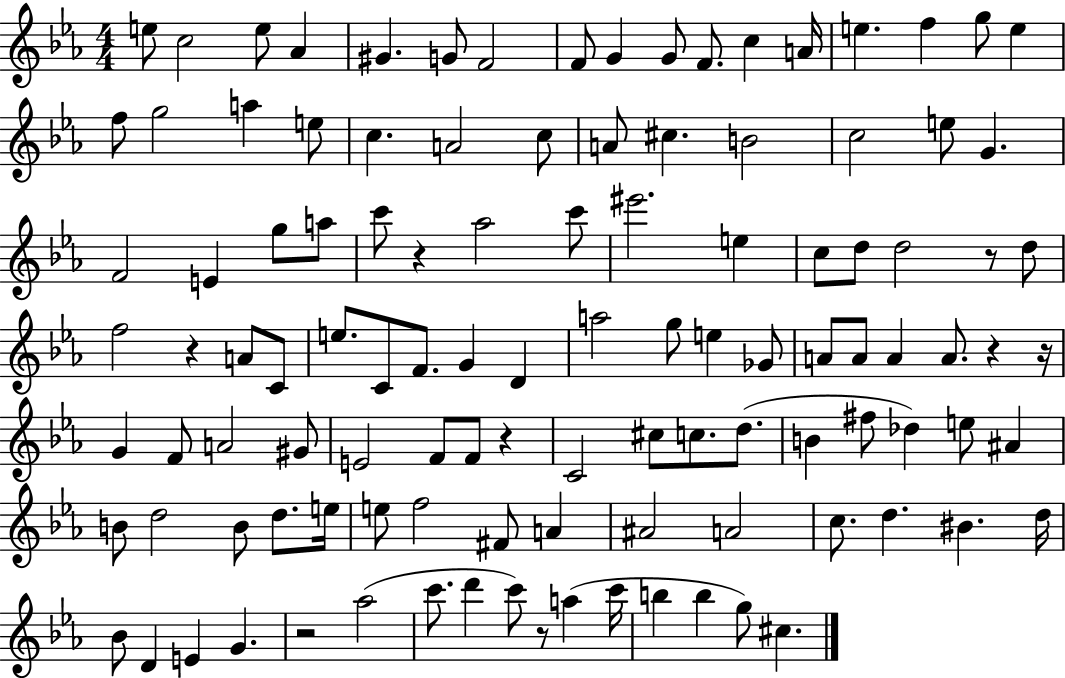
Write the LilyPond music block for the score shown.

{
  \clef treble
  \numericTimeSignature
  \time 4/4
  \key ees \major
  e''8 c''2 e''8 aes'4 | gis'4. g'8 f'2 | f'8 g'4 g'8 f'8. c''4 a'16 | e''4. f''4 g''8 e''4 | \break f''8 g''2 a''4 e''8 | c''4. a'2 c''8 | a'8 cis''4. b'2 | c''2 e''8 g'4. | \break f'2 e'4 g''8 a''8 | c'''8 r4 aes''2 c'''8 | eis'''2. e''4 | c''8 d''8 d''2 r8 d''8 | \break f''2 r4 a'8 c'8 | e''8. c'8 f'8. g'4 d'4 | a''2 g''8 e''4 ges'8 | a'8 a'8 a'4 a'8. r4 r16 | \break g'4 f'8 a'2 gis'8 | e'2 f'8 f'8 r4 | c'2 cis''8 c''8. d''8.( | b'4 fis''8 des''4) e''8 ais'4 | \break b'8 d''2 b'8 d''8. e''16 | e''8 f''2 fis'8 a'4 | ais'2 a'2 | c''8. d''4. bis'4. d''16 | \break bes'8 d'4 e'4 g'4. | r2 aes''2( | c'''8. d'''4 c'''8) r8 a''4( c'''16 | b''4 b''4 g''8) cis''4. | \break \bar "|."
}